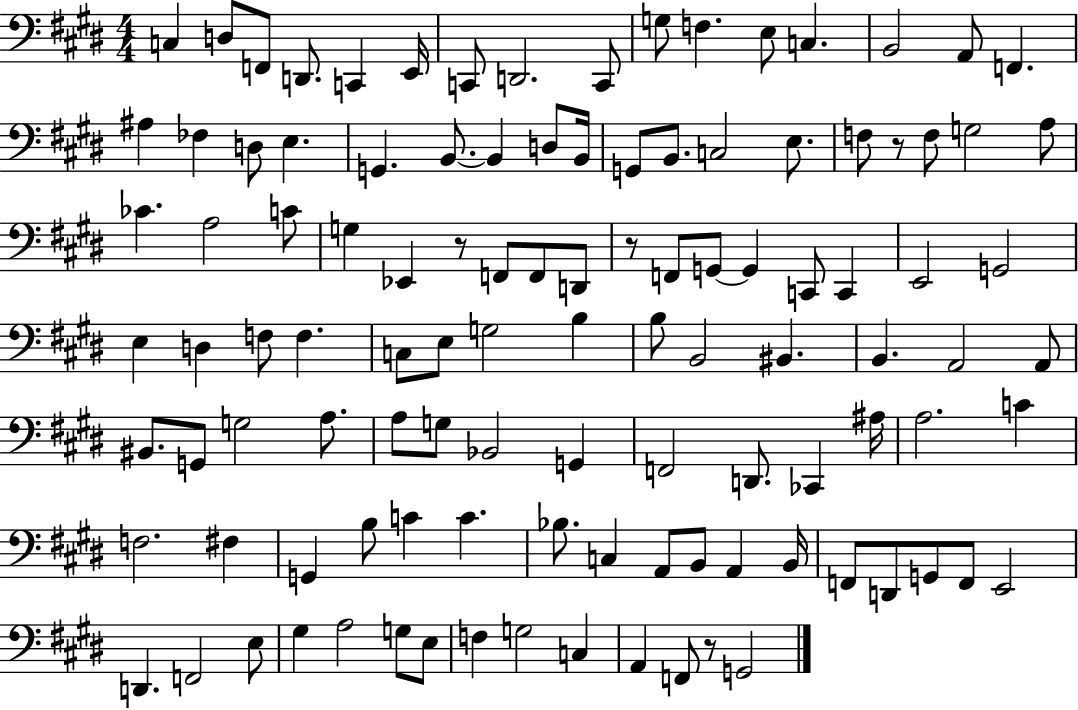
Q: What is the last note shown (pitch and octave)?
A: G2